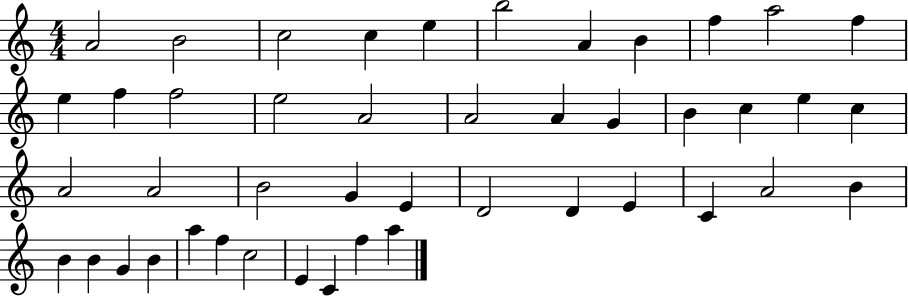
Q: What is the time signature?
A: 4/4